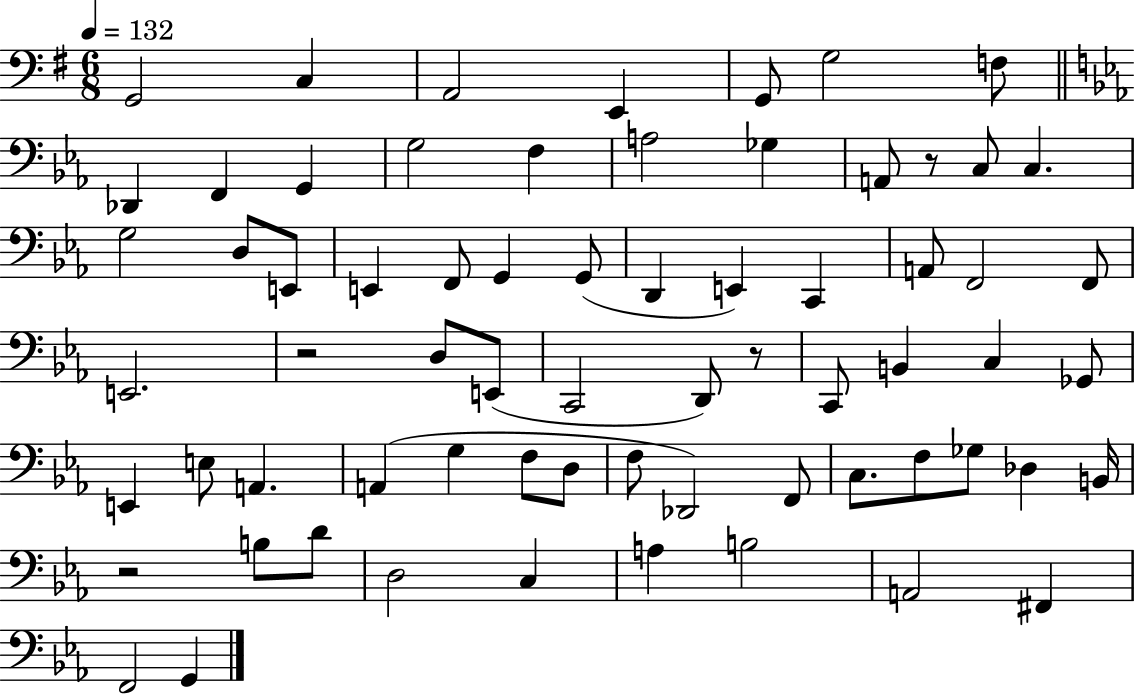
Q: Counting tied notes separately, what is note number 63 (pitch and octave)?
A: F2